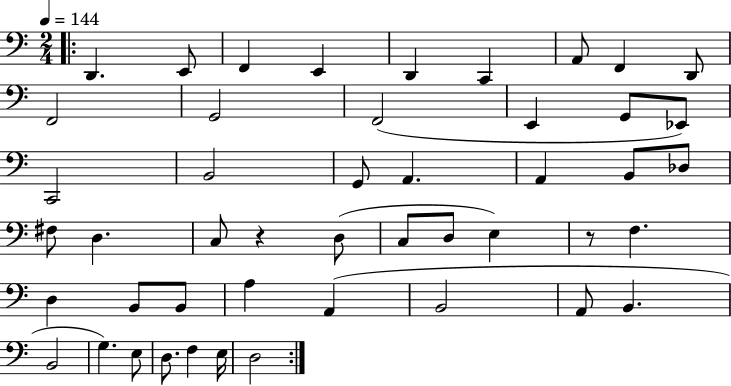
X:1
T:
M:2/4
L:1/8
Q:1/4=144
K:C clef=bass
|: D,,3 E,, | F,,2 E,,2 | D,,2 C,,2 | A,, F,,2 D,, |
F,,4 | G,,4 | (F,,4 | E,,2 G,, _E,,) |
C,,4 | B,,4 | G,, A,,3 | A,,2 B,, _D, |
^F, D,3 | C, z2 (D, | C, D, E,2) | z F,3 |
D,2 B,, B,, | A,2 (A,,2 | B,,4 | A,, B,,3 |
B,,4 | G,3) E, | D,3/2 F,2 E,/2 | D,4 :|